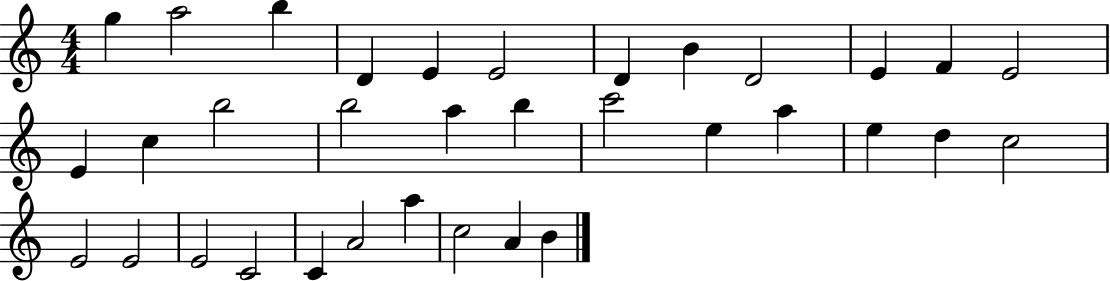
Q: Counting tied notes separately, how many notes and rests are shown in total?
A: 34